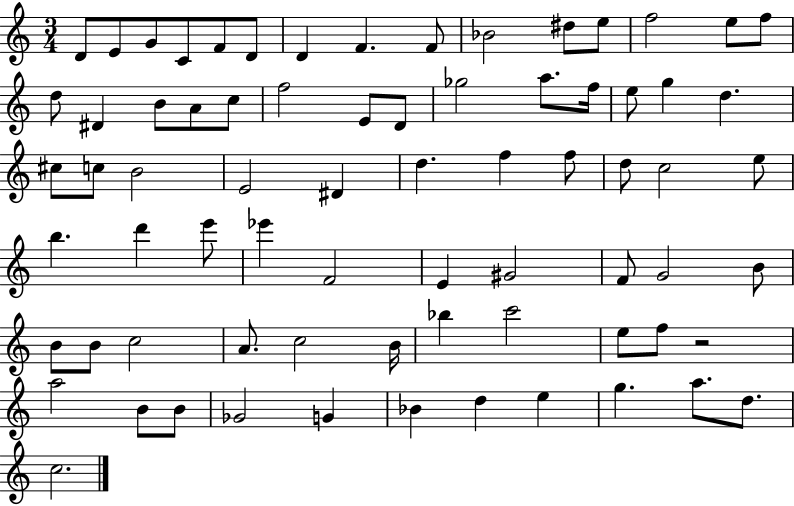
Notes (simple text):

D4/e E4/e G4/e C4/e F4/e D4/e D4/q F4/q. F4/e Bb4/h D#5/e E5/e F5/h E5/e F5/e D5/e D#4/q B4/e A4/e C5/e F5/h E4/e D4/e Gb5/h A5/e. F5/s E5/e G5/q D5/q. C#5/e C5/e B4/h E4/h D#4/q D5/q. F5/q F5/e D5/e C5/h E5/e B5/q. D6/q E6/e Eb6/q F4/h E4/q G#4/h F4/e G4/h B4/e B4/e B4/e C5/h A4/e. C5/h B4/s Bb5/q C6/h E5/e F5/e R/h A5/h B4/e B4/e Gb4/h G4/q Bb4/q D5/q E5/q G5/q. A5/e. D5/e. C5/h.